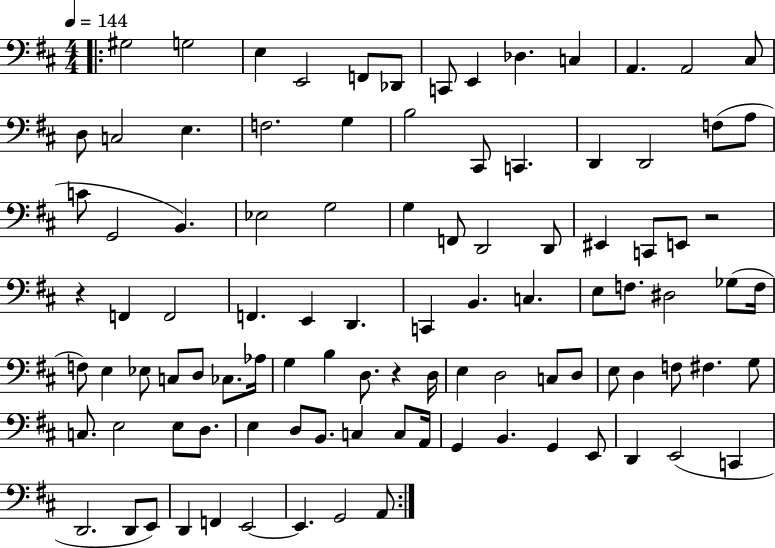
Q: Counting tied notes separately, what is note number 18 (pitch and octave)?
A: G3